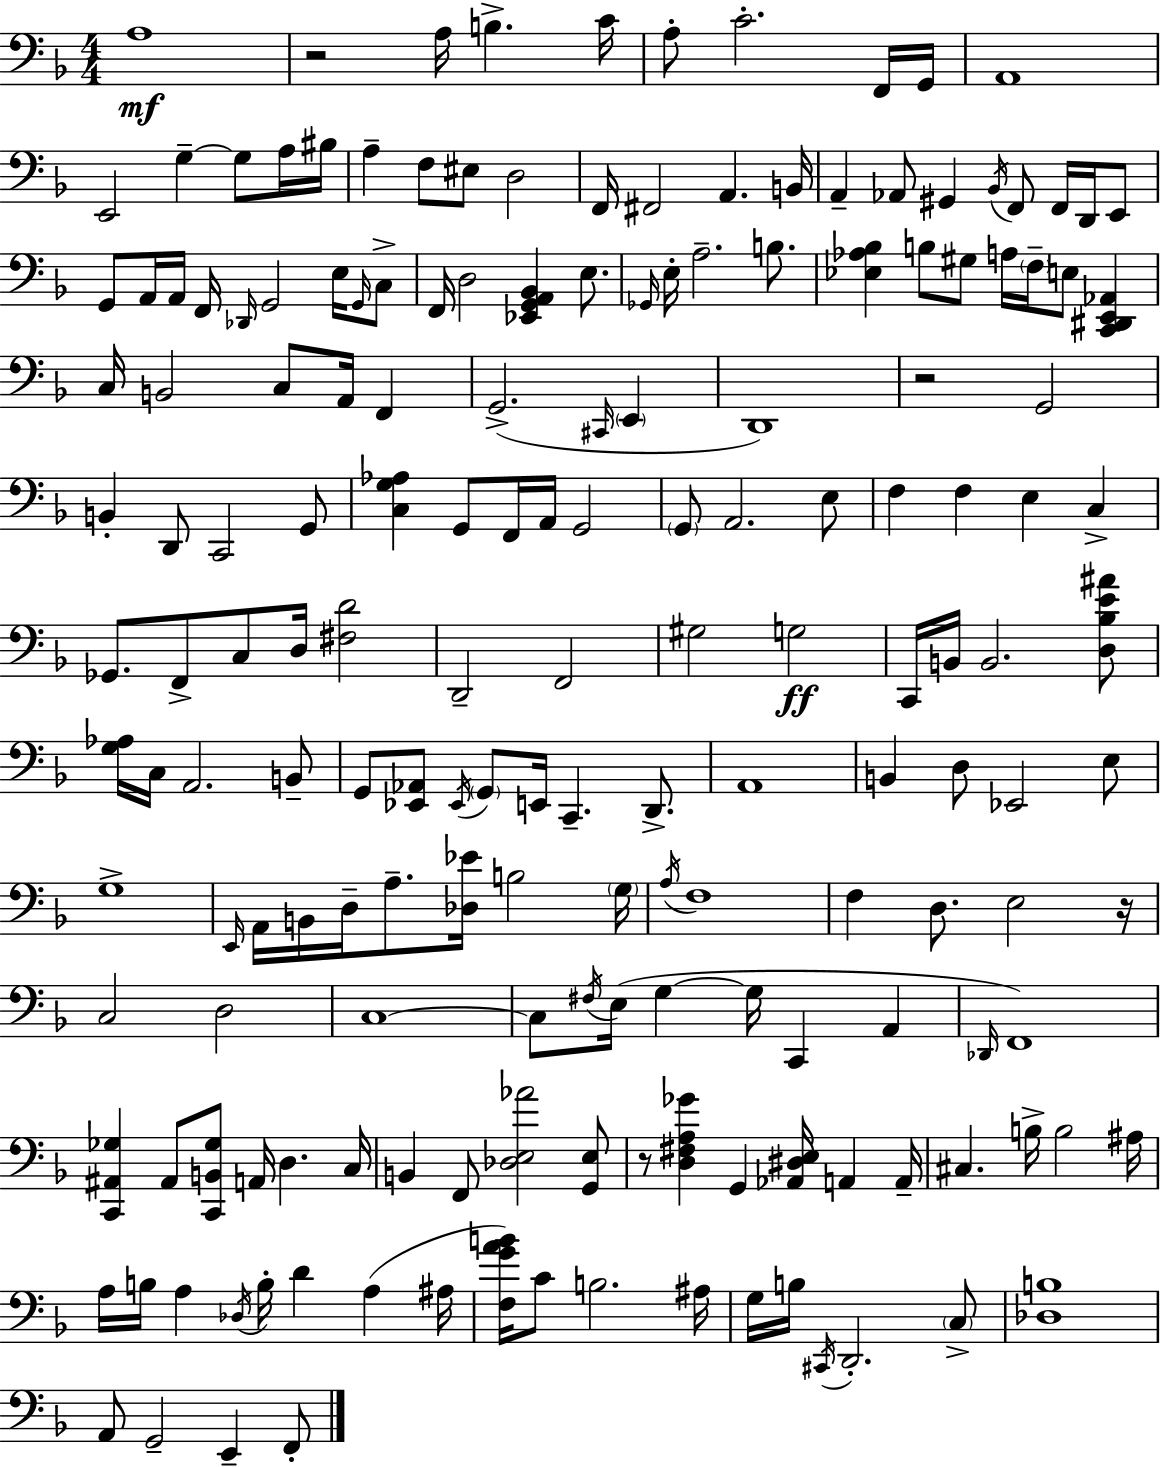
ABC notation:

X:1
T:
M:4/4
L:1/8
K:Dm clef=bass
!mf!A,8 | z4 A,/2 !accent!=B,3 C/2 | .A, .C6 F,,/2 G,,/2 | A,,8 |
E,,4 !tenuto!G,2- G, A,/2 ^B,/2 | !tenuto!A,2 F, ^E, D,4 | F,,/2 ^F,,4 A,,3 =B,,/2 | !tenuto!A,,2 _A,, ^G,,2 {/B,,/2} F,, F,,/2 D,,/2 E,, |
G,, A,,/2 A,,/2 F,,/2 {_D,,/2} G,,4 E,/2 {G,,/2} !accent!C, | F,,/2 D,4 [_E,,G,,A,,B,,]2 =E,3/2 | {_G,,/2} .E,/2 !tenuto!A,6 =B,3/2 | [_E,_A,B,]2 =B, ^G, =A,/2 !tenuto!F,/2 =E, [C,,^D,,=E,,_A,,]2 |
C,/2 =B,,4 C, A,,/2 F,,2 | (!accent!G,,6 {^C,,/2} E,,2 | D,,8) | z4 G,,4 |
.=B,,2 D,, C,,4 G,, | [C,G,_A,]2 G,, F,,/2 =A,,/2 G,,4 | G,, A,,6 E, | F,2 F,2 E,2 !accent!C,2 |
_G,,3/2 !accent!F,, C, D,/2 [^F,D]4 | !tenuto!D,,4 F,,4 | ^G,4 !ff!=G,4 | C,,/2 =B,,/2 =B,,6 [D,_B,E^A] |
[G,_A,]/2 C,/2 =A,,6 !tenuto!=B,, | G,, [_E,,_A,,] {/_E,,/2} G,, =E,,/2 !tenuto!C,,3 !accent!D,,3/2 | A,,8 | =B,,2 D, _E,,4 =E, |
!accent!G,8 | {E,,/2} A,,/2 =B,,/2 !tenuto!D,/2 !tenuto!A,3/2 [_D,_E]/2 =B,4 G,/2 | {/A,/2} F,8 | F,2 D,3/2 E,4 z/2 |
C,4 D,4 | C,8- | C, {/^F,/2} (E,/2 G,2- G,/2 C,,2 A,,2 | {_D,,/2} F,,8) |
[C,,^A,,_G,]2 ^A,, [C,,=B,,_G,] =A,,/2 D,3 C,/2 | =B,,2 F,, [_D,E,_A]4 [G,,E,] | z [D,^F,A,_G]2 =G,,2 [_A,,^D,E,]/2 =A,,2 !tenuto!=A,,/2 | ^C,3 !accent!=B,/2 =B,4 ^A,/2 |
A,/2 =B,/2 A,2 {/_D,/2} .=B,/2 =D2 (A,2 ^A,/2 | [F,GA=B]/2) C =B,6 ^A,/2 | G,/2 =B,/2 {/^C,,/2} .D,,6 !accent!=C, | [_D,=B,]8 |
A,, !tenuto!G,,4 !tenuto!E,,2 .F,, |]